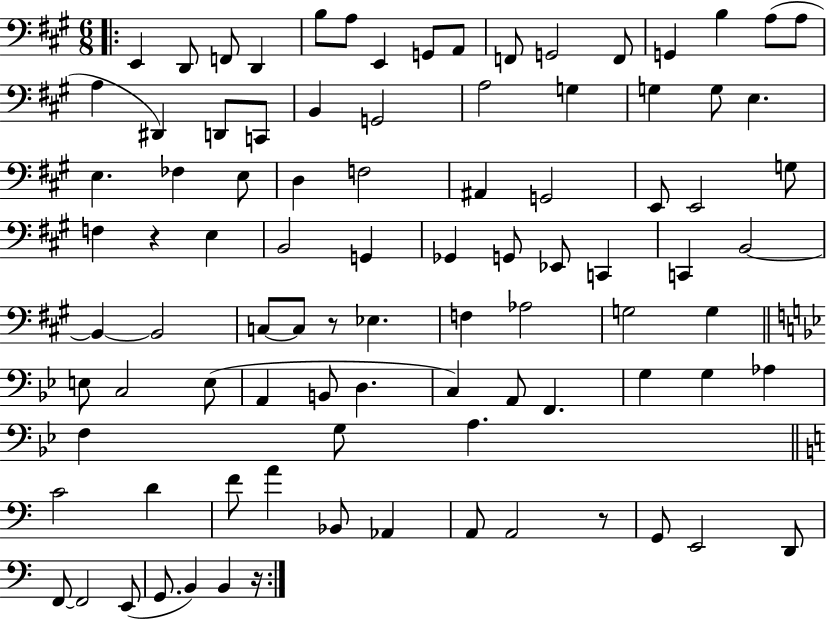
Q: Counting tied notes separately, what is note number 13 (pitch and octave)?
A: G2